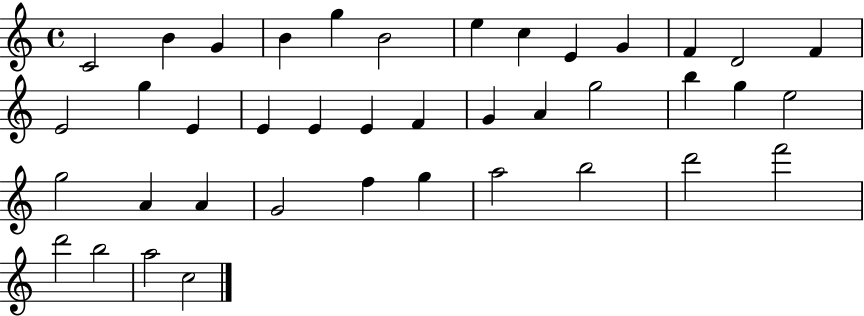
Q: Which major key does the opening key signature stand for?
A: C major